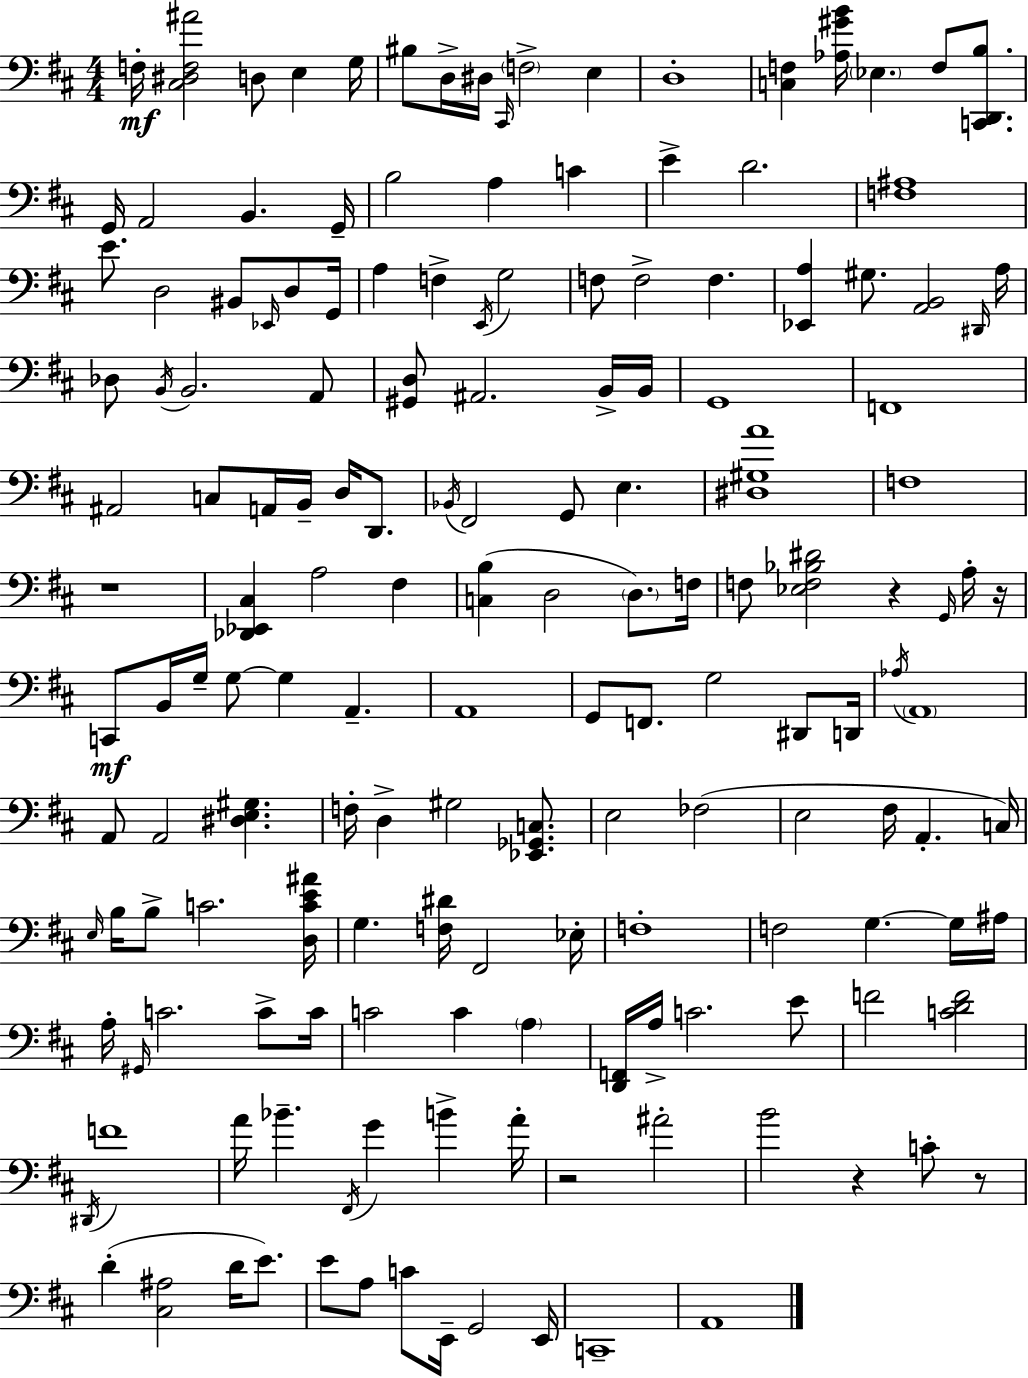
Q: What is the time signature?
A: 4/4